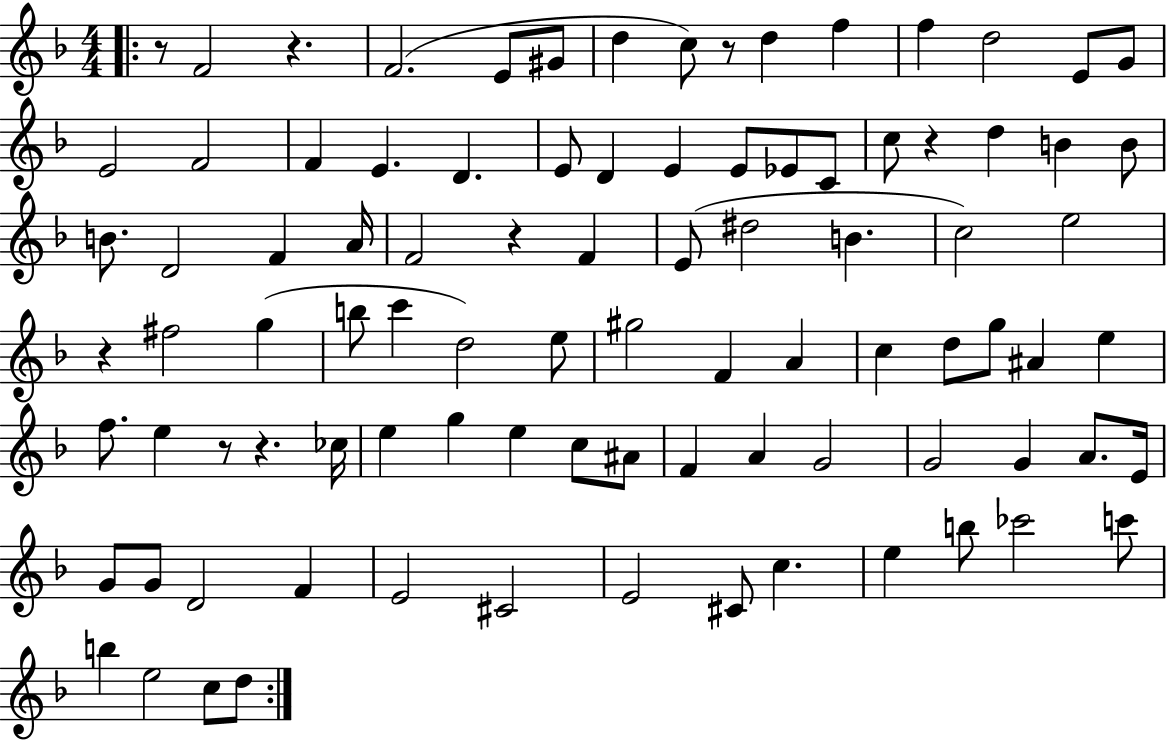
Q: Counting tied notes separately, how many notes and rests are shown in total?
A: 92